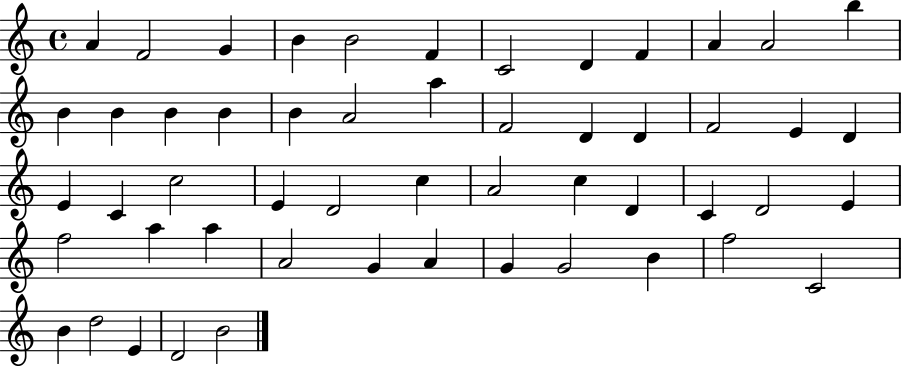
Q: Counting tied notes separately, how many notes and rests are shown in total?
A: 53